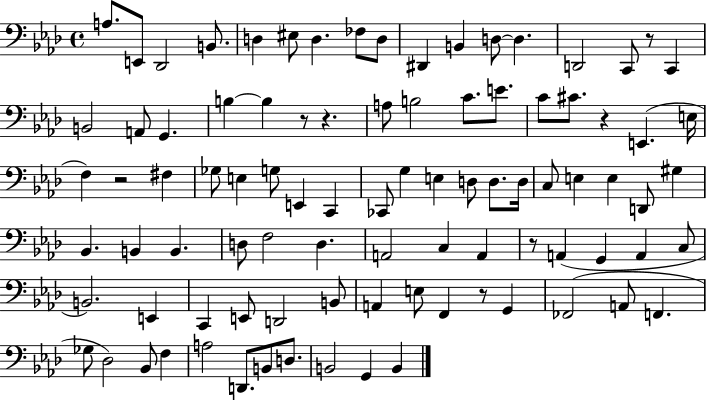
A3/e. E2/e Db2/h B2/e. D3/q E#3/e D3/q. Fb3/e D3/e D#2/q B2/q D3/e D3/q. D2/h C2/e R/e C2/q B2/h A2/e G2/q. B3/q B3/q R/e R/q. A3/e B3/h C4/e. E4/e. C4/e C#4/e. R/q E2/q. E3/s F3/q R/h F#3/q Gb3/e E3/q G3/e E2/q C2/q Cb2/e G3/q E3/q D3/e D3/e. D3/s C3/e E3/q E3/q D2/e G#3/q Bb2/q. B2/q B2/q. D3/e F3/h D3/q. A2/h C3/q A2/q R/e A2/q G2/q A2/q C3/e B2/h. E2/q C2/q E2/e D2/h B2/e A2/q E3/e F2/q R/e G2/q Fb2/h A2/e F2/q. Gb3/e Db3/h Bb2/e F3/q A3/h D2/e. B2/e D3/e. B2/h G2/q B2/q